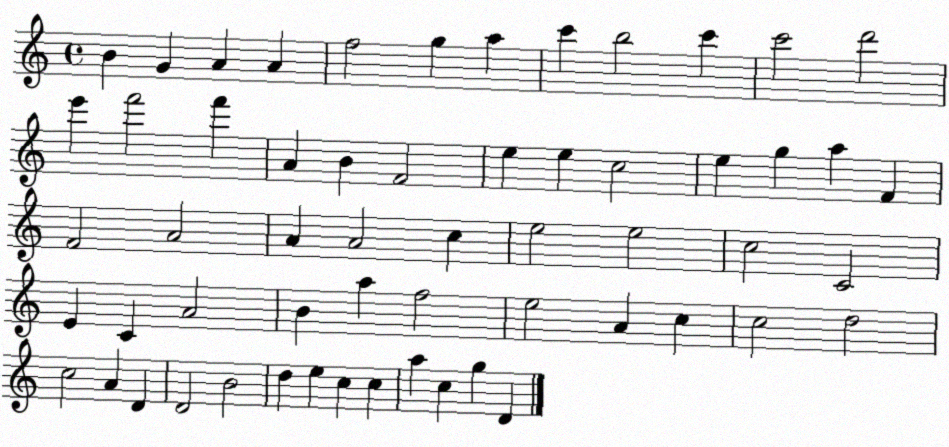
X:1
T:
M:C
L:1/8
K:C
B2 G2 A2 A2 | f4 g2 a2 | c'2 b4 c'2 | c'4 d'4 |
e'2 f'4 f'2 | A2 B2 F4 | e2 e2 c4 | e2 g2 a2 F2 |
F4 A4 | A2 A4 c2 | e4 e4 | c4 C4 |
E2 C2 A4 | B2 a2 f4 | e4 A2 c2 | c4 d4 |
c4 A2 D2 | D4 B4 | d2 e2 c2 c2 | a2 c2 g2 D2 |]